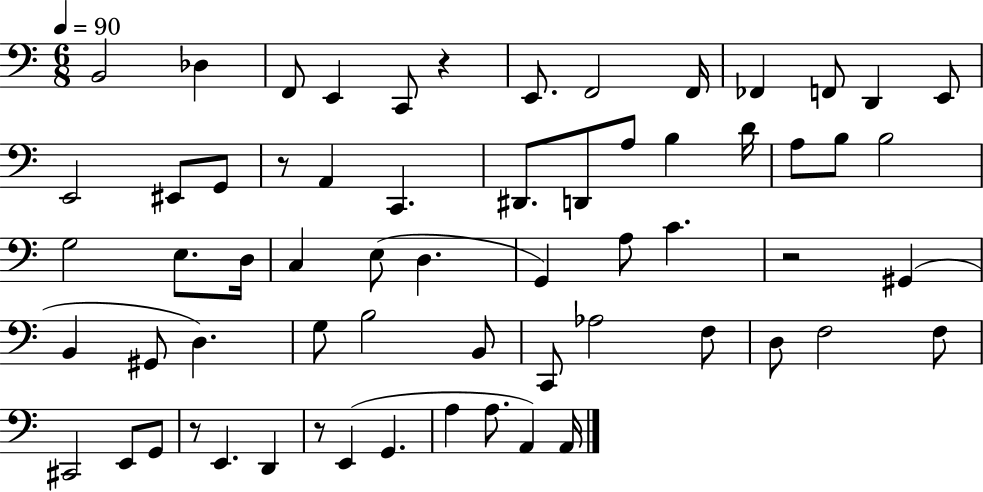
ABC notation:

X:1
T:
M:6/8
L:1/8
Q:1/4=90
K:C clef=bass
B,,4 _D,2 | F,, E,,2 C,, z2 | E,,3/2 F,,4 F,,/2 | _F,,2 =F,, D,,2 E,, |
E,,4 ^E,, G,, | z A,,2 C,,3 | ^D,,3/2 =D,, A, B,2 =D/2 | A, B, B,4 |
G,4 E,3/2 D,/2 | C,2 (E, D,3 | G,,2) A, C3 | z4 (^G,,2 |
B,,2 ^G,, D,3) | G, B,4 B,, | C,, _A,4 F, | D, F,4 F, |
^C,,4 E,, G,, | z E,,3 D,,2 | z (E,,2 G,,3 | A,2 A,3/2 A,,2) A,,/2 |]